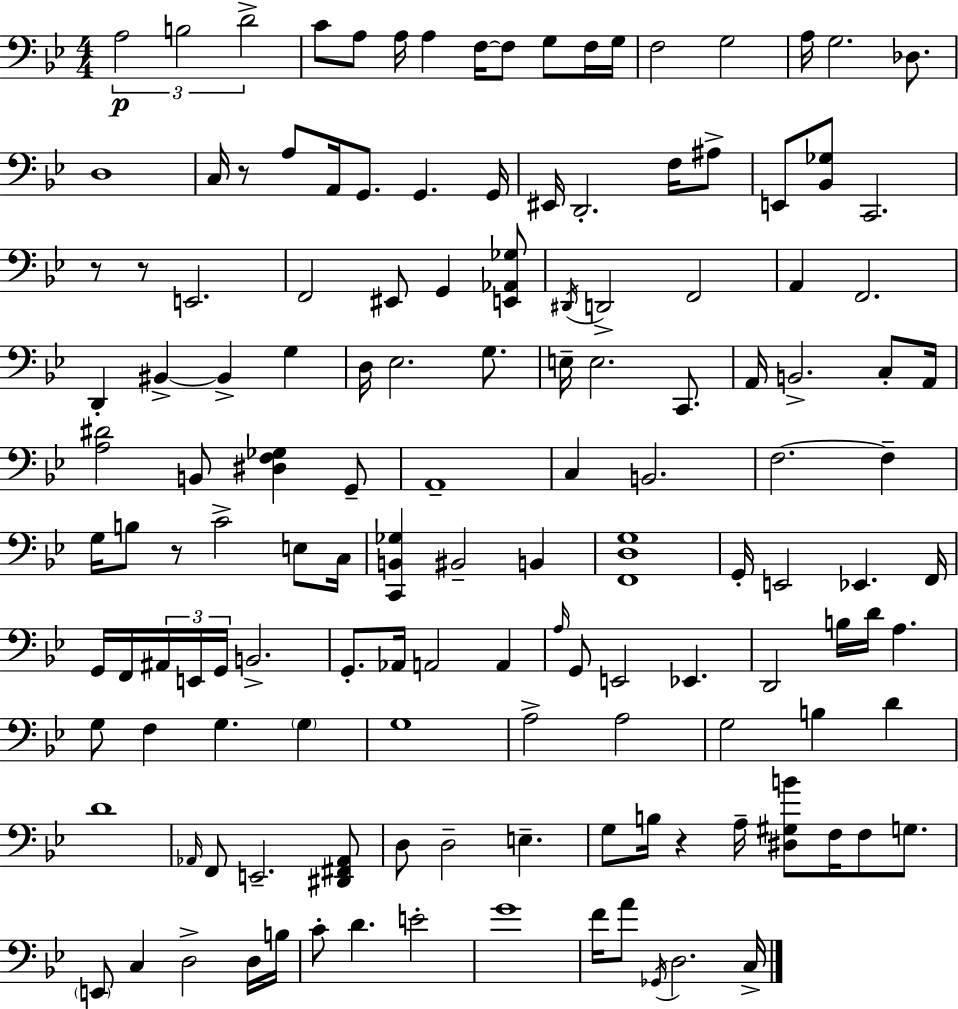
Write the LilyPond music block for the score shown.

{
  \clef bass
  \numericTimeSignature
  \time 4/4
  \key g \minor
  \tuplet 3/2 { a2\p b2 d'2-> } | c'8 a8 a16 a4 f16~ f8 g8 f16 g16 | f2 g2 | a16 g2. des8. | \break d1 | c16 r8 a8 a,16 g,8. g,4. g,16 | eis,16 d,2.-. f16 ais8-> | e,8 <bes, ges>8 c,2. | \break r8 r8 e,2. | f,2 eis,8 g,4 <e, aes, ges>8 | \acciaccatura { dis,16 } d,2-> f,2 | a,4 f,2. | \break d,4-. bis,4->~ bis,4-> g4 | d16 ees2. g8. | e16-- e2. c,8. | a,16 b,2.-> c8-. a,16 | \break <a dis'>2 b,8 <dis f ges>4 g,8-- | a,1-- | c4 b,2. | f2.~ f4-- | \break g16 b8 r8 c'2-> e8 c16 | <c, b, ges>4 bis,2-- b,4 | <f, d g>1 | g,16-. e,2 ees,4. f,16 | \break g,16 f,16 \tuplet 3/2 { ais,16 e,16 g,16 } b,2.-> | g,8.-. aes,16 a,2 a,4 | \grace { a16 } g,8 e,2 ees,4. | d,2 b16 d'16 a4. | \break g8 f4 g4. \parenthesize g4 | g1 | a2-> a2 | g2 b4 d'4 | \break d'1 | \grace { aes,16 } f,8 e,2.-- <dis, fis, aes,>8 | d8 d2-- e4.-- | g8 b16 r4 a16-- <dis gis b'>8 f16 f8 g8. | \break \parenthesize e,8 c4 d2-> d16 b16 | c'8-. d'4. e'2-. | g'1 | f'16 a'8 \acciaccatura { ges,16 } d2. c16-> | \break \bar "|."
}